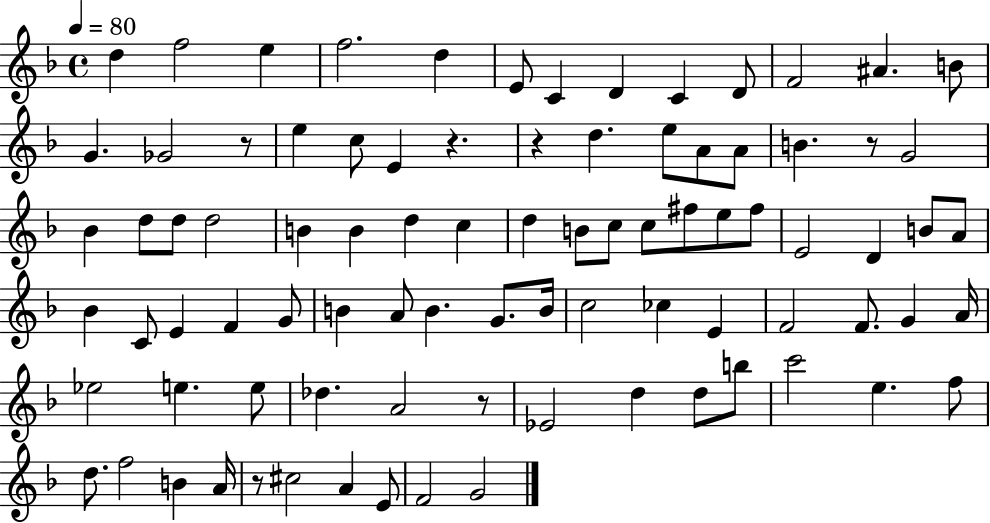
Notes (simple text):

D5/q F5/h E5/q F5/h. D5/q E4/e C4/q D4/q C4/q D4/e F4/h A#4/q. B4/e G4/q. Gb4/h R/e E5/q C5/e E4/q R/q. R/q D5/q. E5/e A4/e A4/e B4/q. R/e G4/h Bb4/q D5/e D5/e D5/h B4/q B4/q D5/q C5/q D5/q B4/e C5/e C5/e F#5/e E5/e F#5/e E4/h D4/q B4/e A4/e Bb4/q C4/e E4/q F4/q G4/e B4/q A4/e B4/q. G4/e. B4/s C5/h Cb5/q E4/q F4/h F4/e. G4/q A4/s Eb5/h E5/q. E5/e Db5/q. A4/h R/e Eb4/h D5/q D5/e B5/e C6/h E5/q. F5/e D5/e. F5/h B4/q A4/s R/e C#5/h A4/q E4/e F4/h G4/h